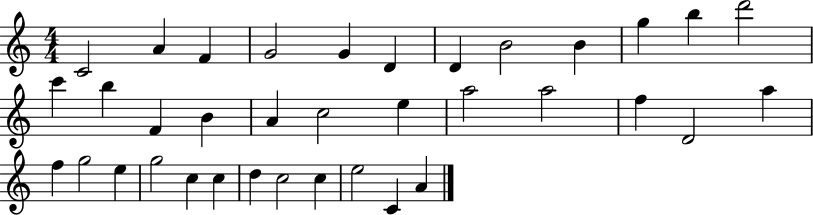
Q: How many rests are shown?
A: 0